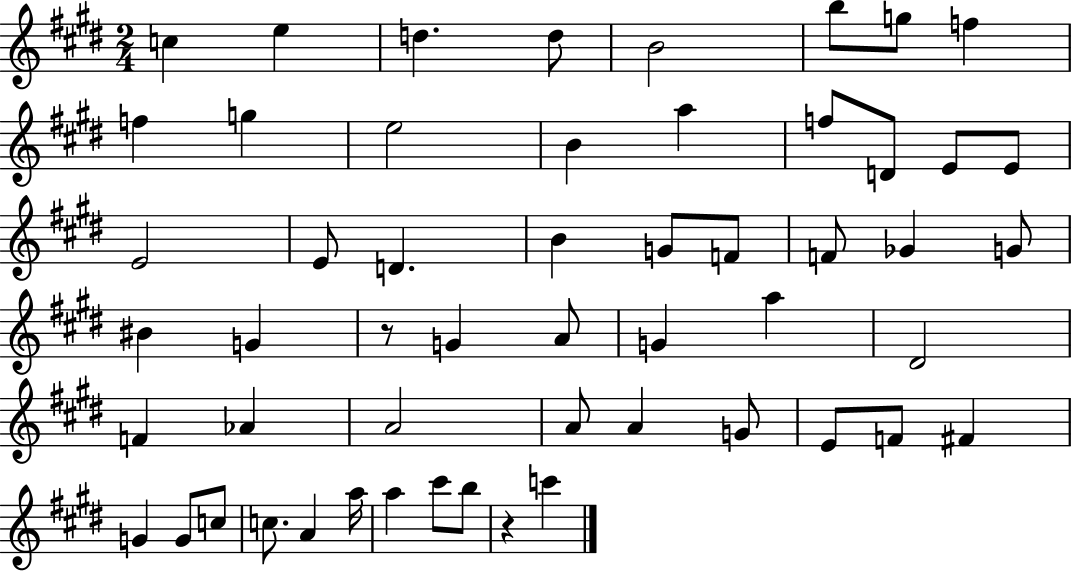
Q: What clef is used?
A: treble